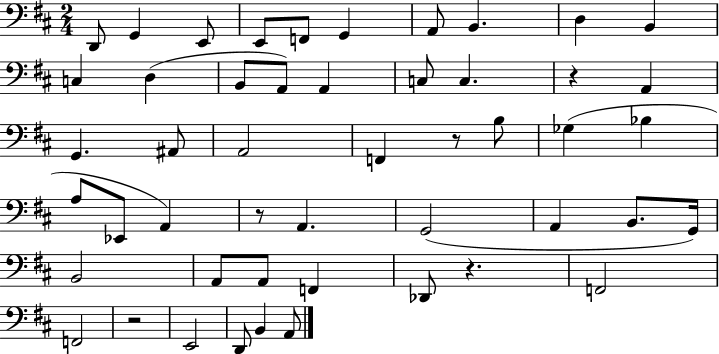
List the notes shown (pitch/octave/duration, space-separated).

D2/e G2/q E2/e E2/e F2/e G2/q A2/e B2/q. D3/q B2/q C3/q D3/q B2/e A2/e A2/q C3/e C3/q. R/q A2/q G2/q. A#2/e A2/h F2/q R/e B3/e Gb3/q Bb3/q A3/e Eb2/e A2/q R/e A2/q. G2/h A2/q B2/e. G2/s B2/h A2/e A2/e F2/q Db2/e R/q. F2/h F2/h R/h E2/h D2/e B2/q A2/e